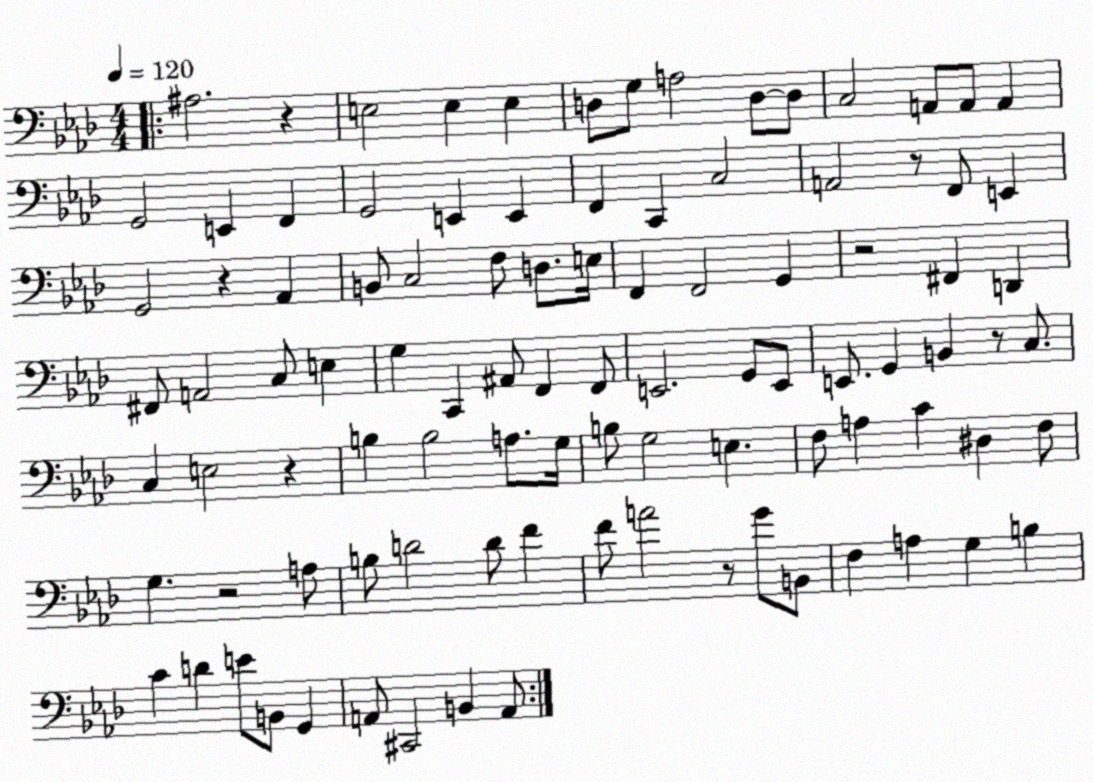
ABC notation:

X:1
T:
M:4/4
L:1/8
Q:1/4=120
K:Ab clef=bass
|: ^A,6 z2 | =E,4 =E,2 =E,2 | =D, G, =A,4 =D,- =D, | C,4 =A,, =A,, =A,,2 |
G,,4 =E,,2 F,,2 | G,,4 =E,,2 =E,,2 | F,,2 C,,2 C,4 | =A,,4 z F,, =E,,2 |
G,,4 z2 A,,2 | =B,, C,4 F, =D,3/2 =E,/2 | F,,2 F,,4 G,,2 | z4 ^F,,2 =D,,2 |
^F,, =A,,4 C, =E,2 | G,2 C,,2 ^A,, F,,2 F,, | =E,,6 G,, =E,, | =E,,3/2 G,,2 =B,,2 z C,3/2 |
C,2 =E,4 z2 | =B,2 =B,4 =A,3/2 G,/2 | =B, G,4 =E,3 | F, =A,2 C2 ^D,2 F, |
G,3 z4 =A, | =B, =D4 =D F2 | F =A4 z G =B,, | F,2 =A,2 G,2 =B,2 |
C2 =D2 =E =B,, G,,2 | =A,, ^C,,4 =B,,2 =A,, :|